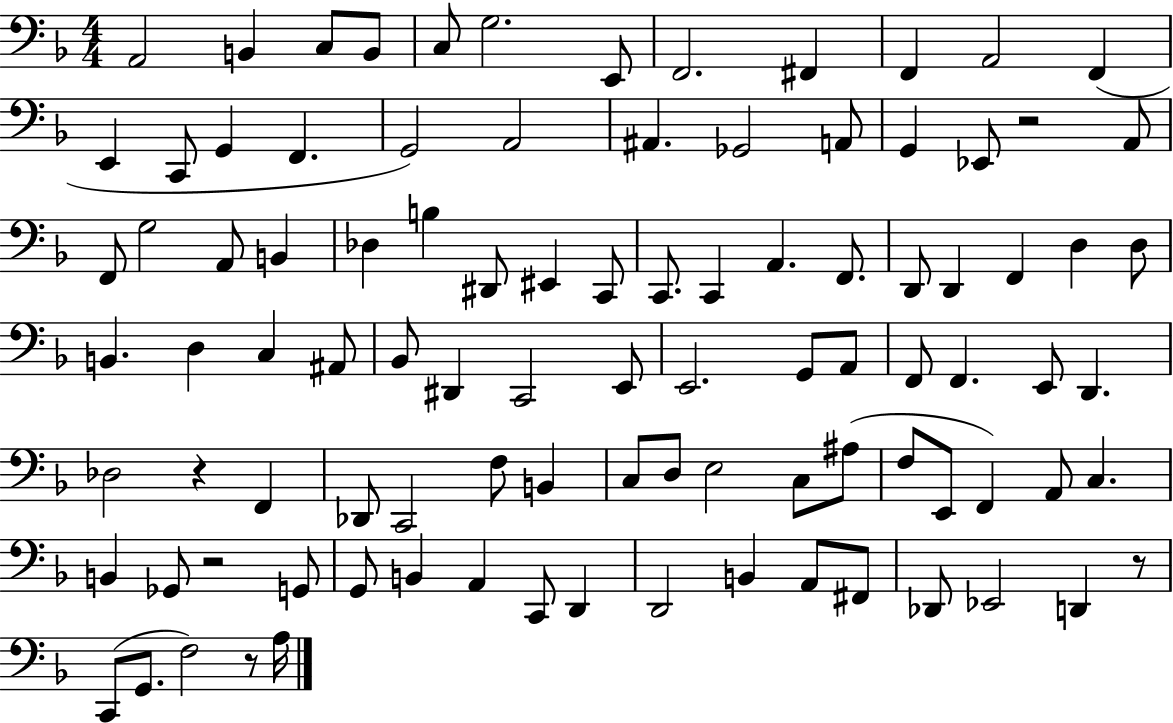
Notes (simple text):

A2/h B2/q C3/e B2/e C3/e G3/h. E2/e F2/h. F#2/q F2/q A2/h F2/q E2/q C2/e G2/q F2/q. G2/h A2/h A#2/q. Gb2/h A2/e G2/q Eb2/e R/h A2/e F2/e G3/h A2/e B2/q Db3/q B3/q D#2/e E#2/q C2/e C2/e. C2/q A2/q. F2/e. D2/e D2/q F2/q D3/q D3/e B2/q. D3/q C3/q A#2/e Bb2/e D#2/q C2/h E2/e E2/h. G2/e A2/e F2/e F2/q. E2/e D2/q. Db3/h R/q F2/q Db2/e C2/h F3/e B2/q C3/e D3/e E3/h C3/e A#3/e F3/e E2/e F2/q A2/e C3/q. B2/q Gb2/e R/h G2/e G2/e B2/q A2/q C2/e D2/q D2/h B2/q A2/e F#2/e Db2/e Eb2/h D2/q R/e C2/e G2/e. F3/h R/e A3/s